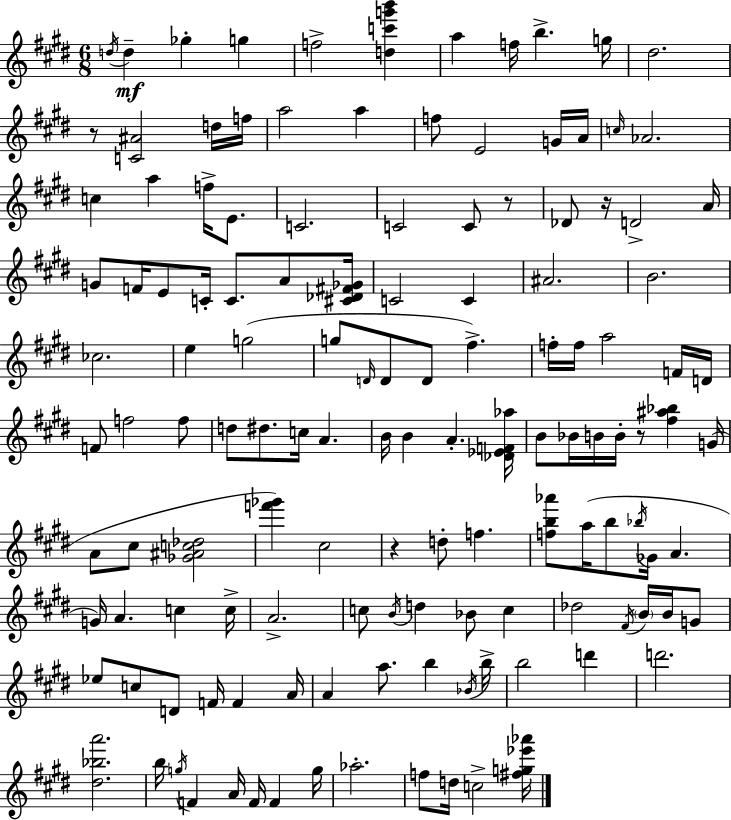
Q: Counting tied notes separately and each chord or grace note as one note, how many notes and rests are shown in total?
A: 133